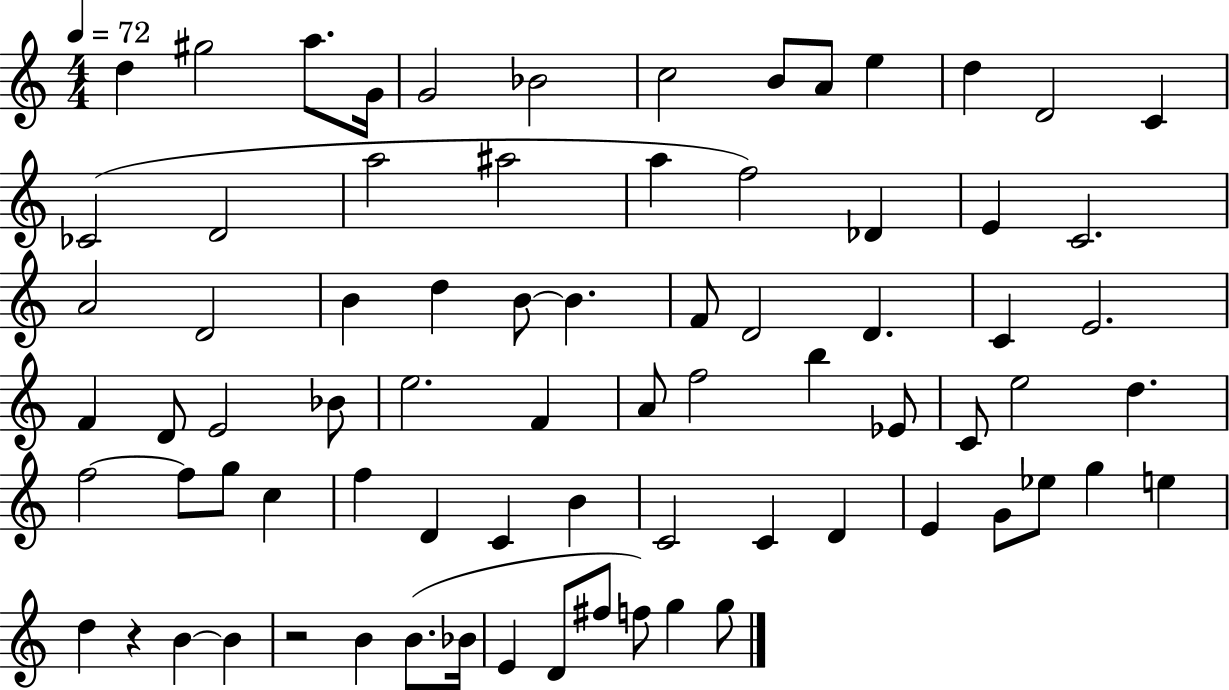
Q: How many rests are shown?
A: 2